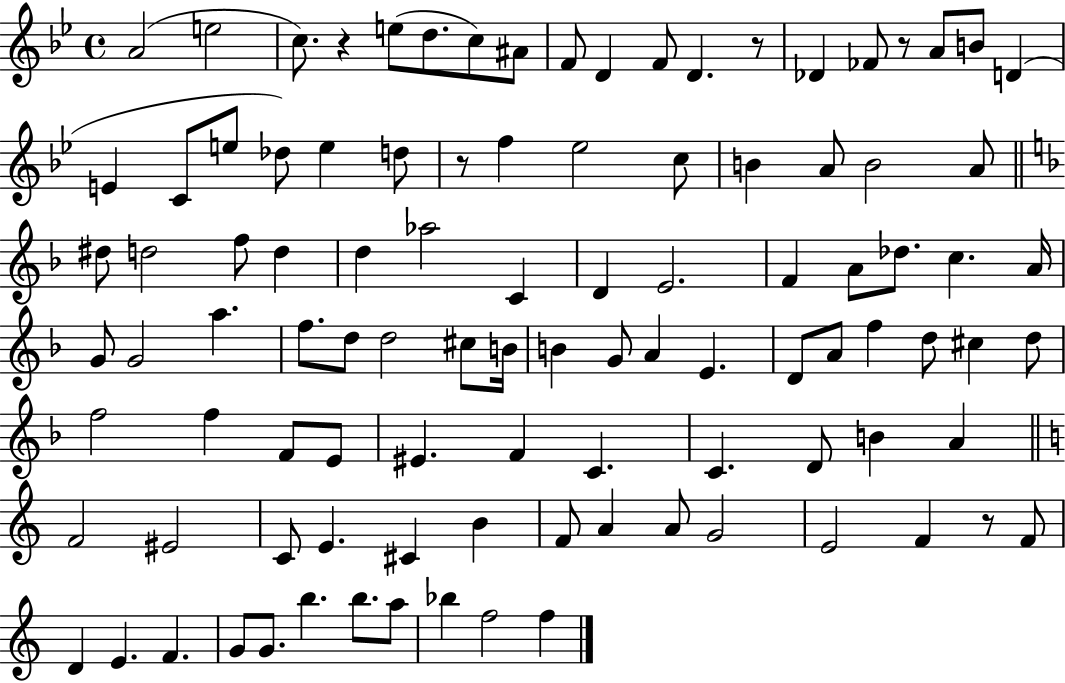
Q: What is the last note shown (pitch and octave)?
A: F5